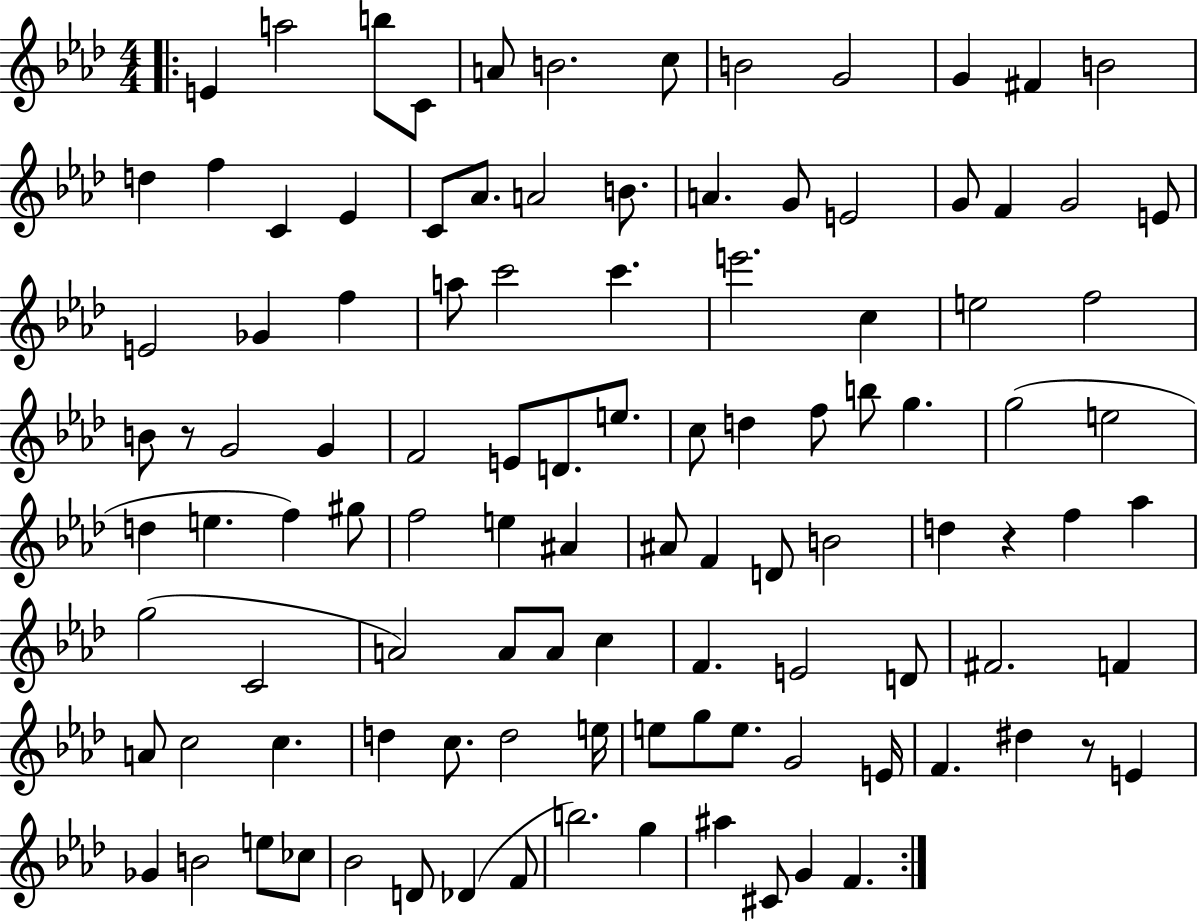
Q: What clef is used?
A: treble